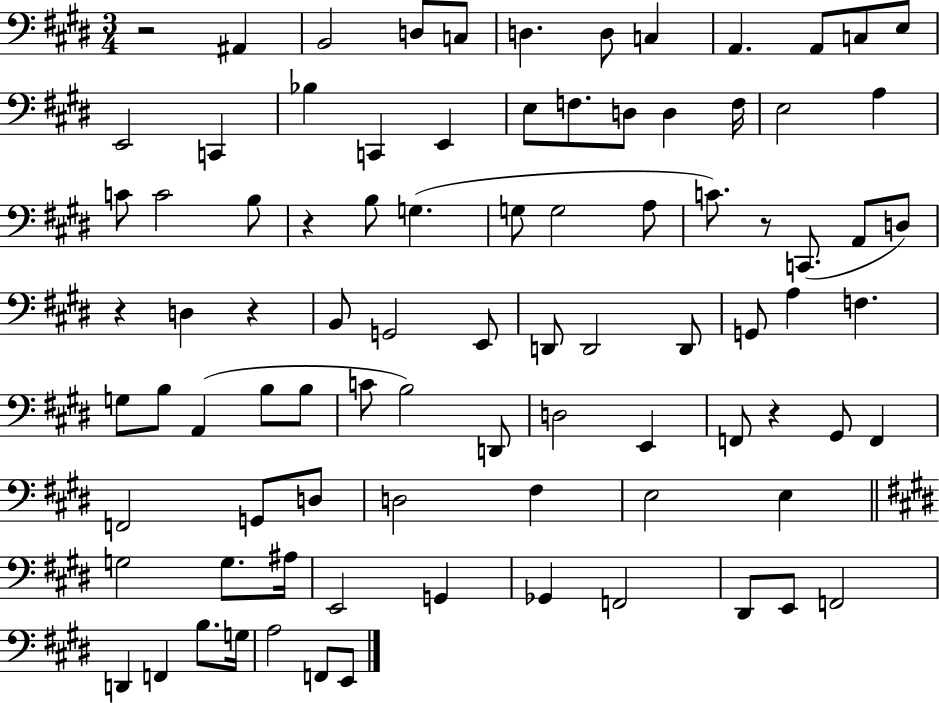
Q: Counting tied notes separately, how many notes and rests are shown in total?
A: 88